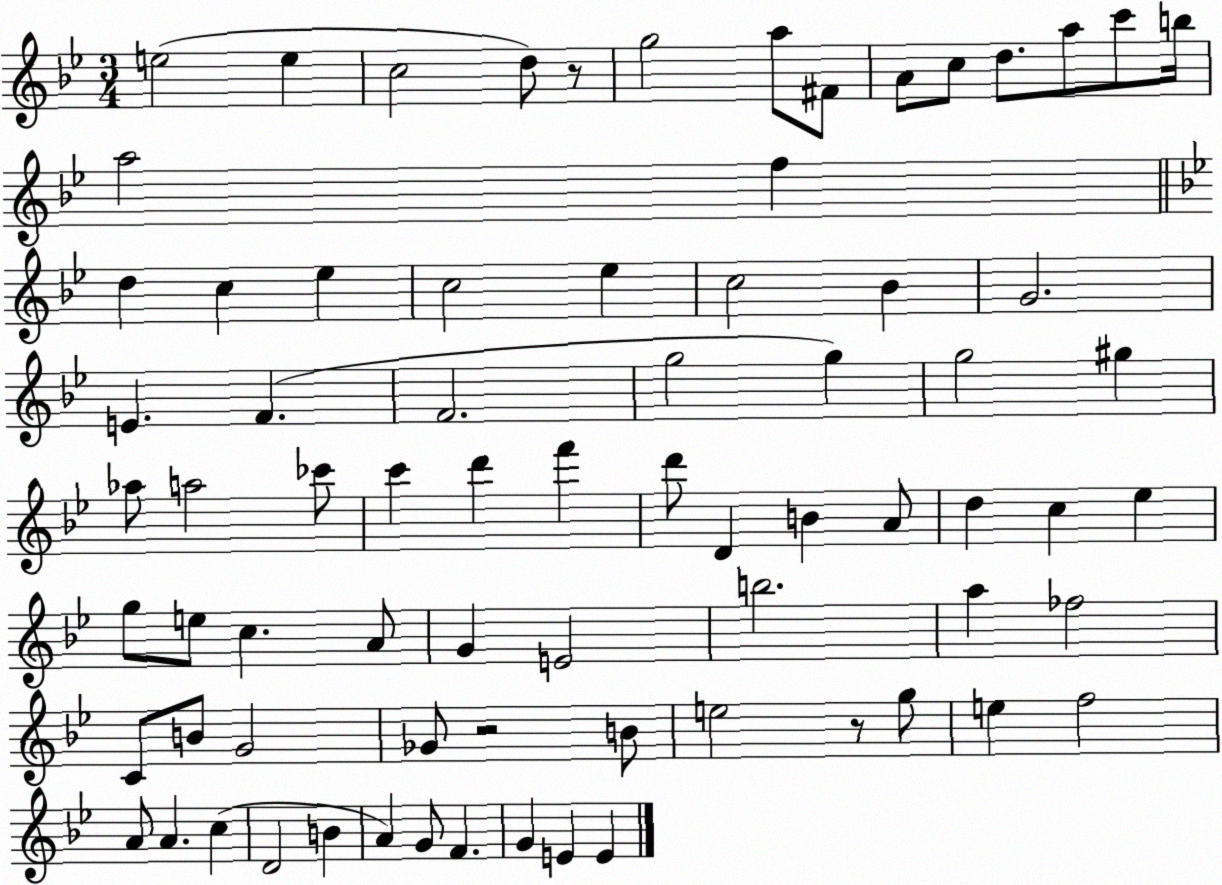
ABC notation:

X:1
T:
M:3/4
L:1/8
K:Bb
(=e4 =e2 | c4 d) z | g4 a ^F | A c d3/2 a c' =b/2 |
a4 f2 ||
K:Bb
d2 c2 e2 | c4 e2 | c4 B2 | G6 |
=E3 (F3 | F6 | g4 g2) | g4 ^g2 |
_a =a4 _c' | c'2 d'2 f'2 | d' D2 =B2 A | d2 c2 e2 |
g =e c3 A | G2 =E4 | =b6 | a2 _f4 |
C =B G4 | _G z4 =B | =e4 z g | =e2 f4 |
A A3 (c2 | D4 =B2 | A2) G F3 | G2 =E2 =E2 |]